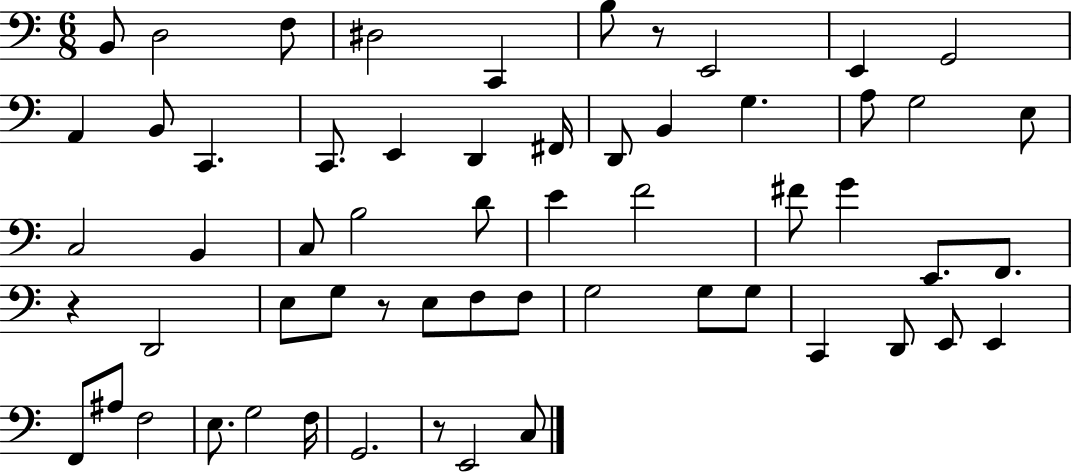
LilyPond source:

{
  \clef bass
  \numericTimeSignature
  \time 6/8
  \key c \major
  b,8 d2 f8 | dis2 c,4 | b8 r8 e,2 | e,4 g,2 | \break a,4 b,8 c,4. | c,8. e,4 d,4 fis,16 | d,8 b,4 g4. | a8 g2 e8 | \break c2 b,4 | c8 b2 d'8 | e'4 f'2 | fis'8 g'4 e,8. f,8. | \break r4 d,2 | e8 g8 r8 e8 f8 f8 | g2 g8 g8 | c,4 d,8 e,8 e,4 | \break f,8 ais8 f2 | e8. g2 f16 | g,2. | r8 e,2 c8 | \break \bar "|."
}